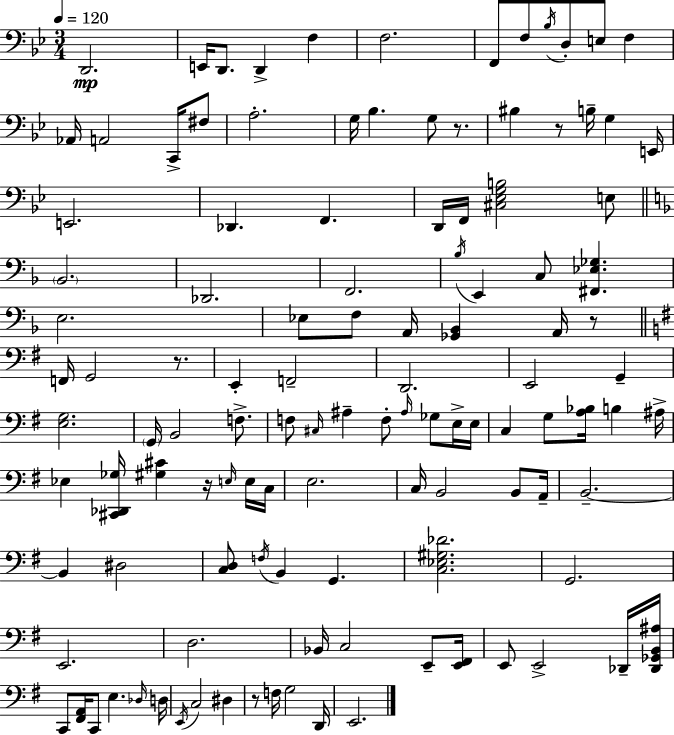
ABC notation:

X:1
T:
M:3/4
L:1/8
Q:1/4=120
K:Gm clef=bass
!mp!D,,6 | =E,,/2 D,,3/2 !accent!D,,2 F,2 | F,6 | F,, F, {/B,/2} .D, =E, F,2 |
_A,,/2 =A,,4 !accent!C,,/2 ^F, | .A,6 | G,/2 B,3 G, z3/2 | ^B,2 z !tenuto!=B,/2 G,2 =E,,/2 |
=E,,6 | _D,,3 F,,3 | D,,/2 F,,/2 [^C,E,G,=B,]4 =E, ||
K:Dm clef=bass
B,,6 | _D,,6 | F,,6 | {/B,/2} E,,2 C, [^F,,_E,_G,]3 |
E,6 | _E, F, A,,/2 [_G,,B,,]2 A,,/2 z ||
K:G clef=bass
=F,,/2 G,,4 z3/2 | .E,,2 !tenuto!=F,,4 | D,,6 | E,,4 !tenuto!G,,2 |
[E,G,]6 | G,,/2 B,,4 !accent!=F,3/2 | =F, {^C,/2} !tenuto!^A,2 .=F, {^A,/2} _G, !accent!E,/2 E,/2 | C,2 G, [A,_B,]/2 =B,2 !accent!^A,/2 |
_E,2 [^C,,_D,,_G,]/2 [^G,^C]2 z/2 {=E,/2} =E,/2 =C,/2 | E,6 | C,/2 B,,4 B,, !tenuto!A,,/2 | !tenuto!B,,6- |
B,,2 ^D,4 | [C,D,] {/=F,/2} B,,2 G,,3 | [C,_E,^G,_D]6 | G,,6 |
E,,6 | D,6 | _B,,/2 C,4 !tenuto!E,, [E,,F,,]/2 | E,, !accent!E,,4 !tenuto!_D,,/2 [_D,,_G,,B,,^A,]/2 |
C,, [F,,A,,]/2 C,, E,3 {_D,/2} =D,/2 | {/E,,/2} C,4 ^D,2 | z =F,/2 G,4 D,,/2 | E,,6 |]